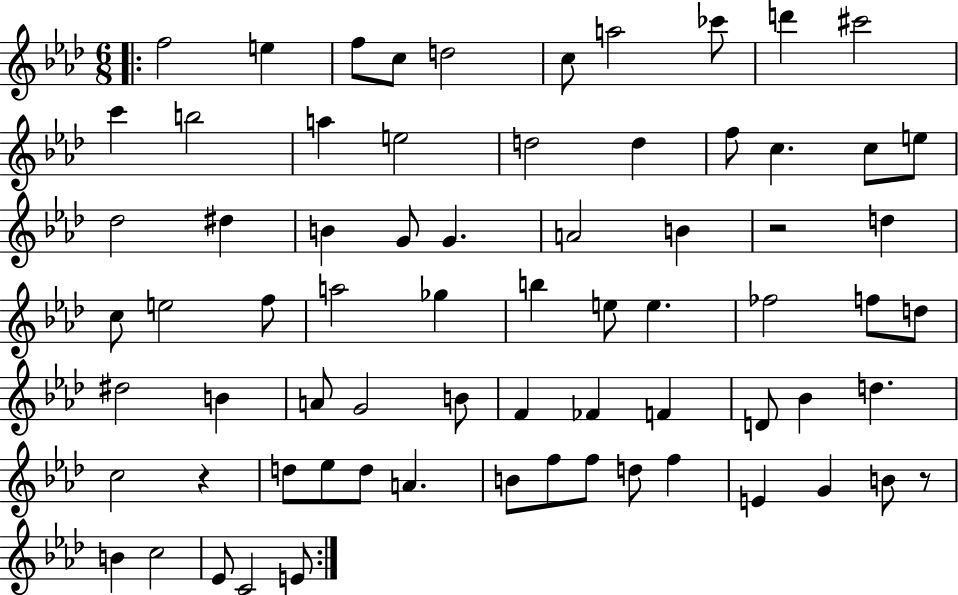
F5/h E5/q F5/e C5/e D5/h C5/e A5/h Cb6/e D6/q C#6/h C6/q B5/h A5/q E5/h D5/h D5/q F5/e C5/q. C5/e E5/e Db5/h D#5/q B4/q G4/e G4/q. A4/h B4/q R/h D5/q C5/e E5/h F5/e A5/h Gb5/q B5/q E5/e E5/q. Fb5/h F5/e D5/e D#5/h B4/q A4/e G4/h B4/e F4/q Fb4/q F4/q D4/e Bb4/q D5/q. C5/h R/q D5/e Eb5/e D5/e A4/q. B4/e F5/e F5/e D5/e F5/q E4/q G4/q B4/e R/e B4/q C5/h Eb4/e C4/h E4/e